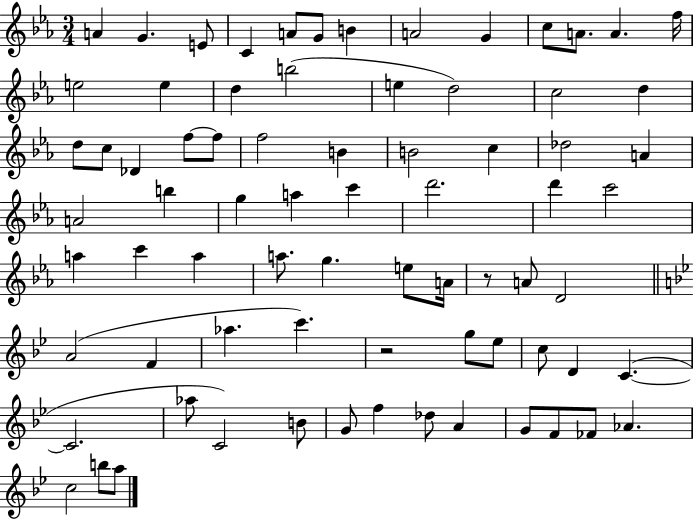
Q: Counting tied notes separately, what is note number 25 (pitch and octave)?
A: F5